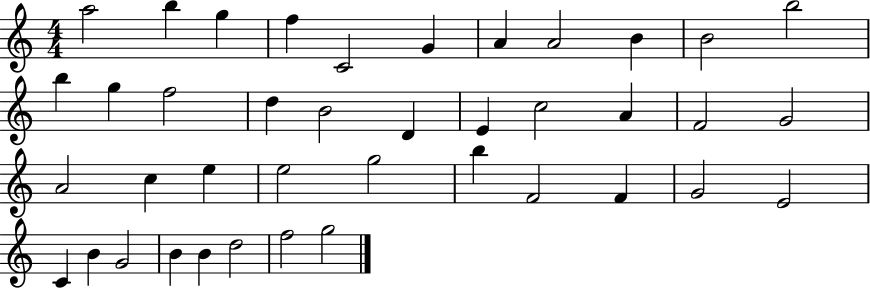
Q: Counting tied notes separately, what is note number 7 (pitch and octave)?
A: A4